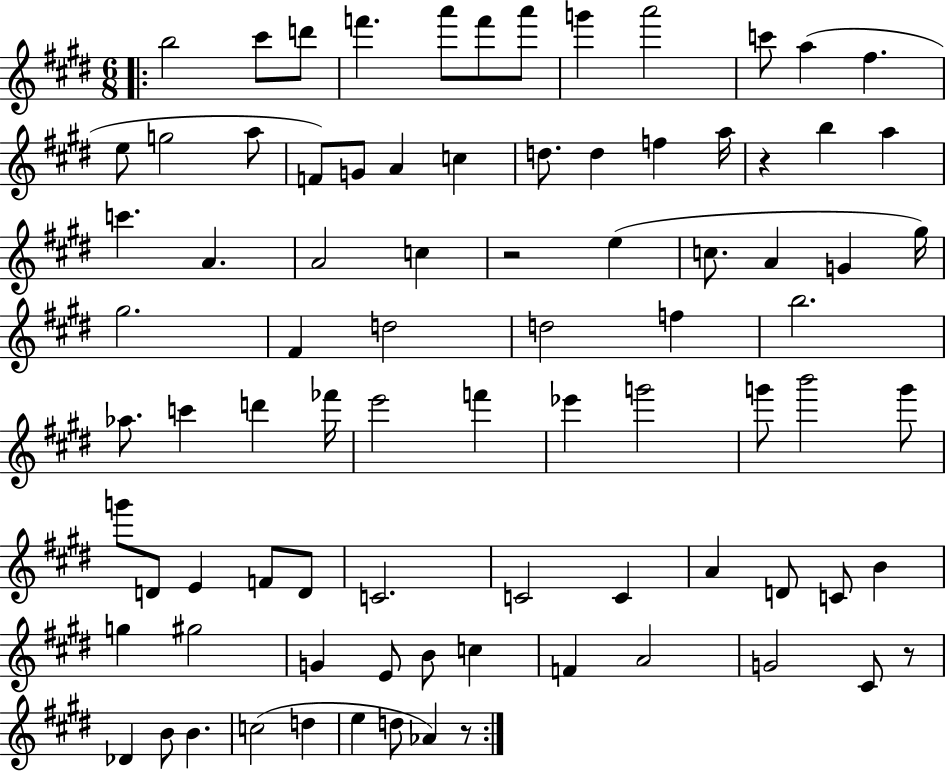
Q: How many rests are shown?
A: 4